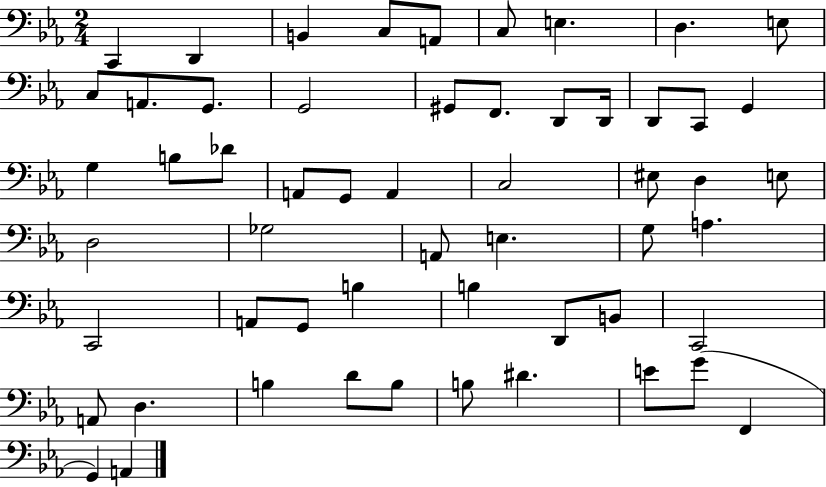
{
  \clef bass
  \numericTimeSignature
  \time 2/4
  \key ees \major
  c,4 d,4 | b,4 c8 a,8 | c8 e4. | d4. e8 | \break c8 a,8. g,8. | g,2 | gis,8 f,8. d,8 d,16 | d,8 c,8 g,4 | \break g4 b8 des'8 | a,8 g,8 a,4 | c2 | eis8 d4 e8 | \break d2 | ges2 | a,8 e4. | g8 a4. | \break c,2 | a,8 g,8 b4 | b4 d,8 b,8 | c,2 | \break a,8 d4. | b4 d'8 b8 | b8 dis'4. | e'8 g'8( f,4 | \break g,4) a,4 | \bar "|."
}